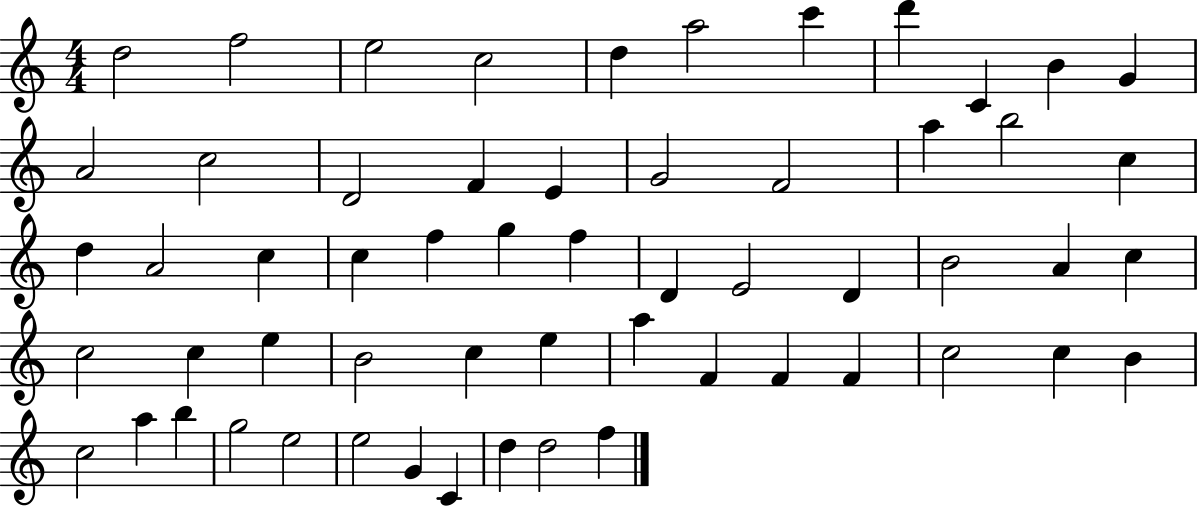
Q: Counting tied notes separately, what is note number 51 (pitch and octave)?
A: G5